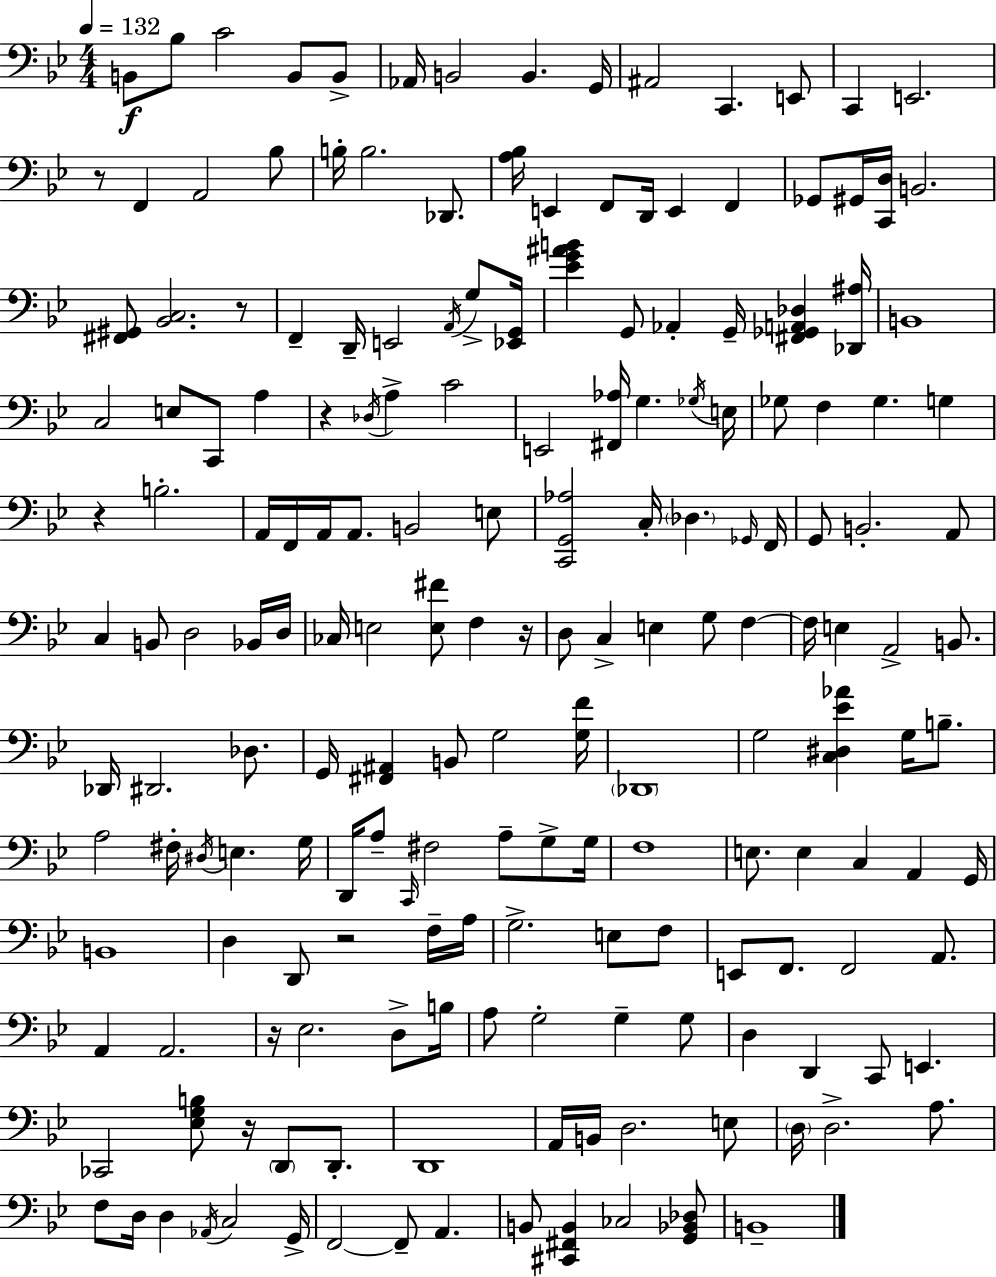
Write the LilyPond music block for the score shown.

{
  \clef bass
  \numericTimeSignature
  \time 4/4
  \key g \minor
  \tempo 4 = 132
  b,8\f bes8 c'2 b,8 b,8-> | aes,16 b,2 b,4. g,16 | ais,2 c,4. e,8 | c,4 e,2. | \break r8 f,4 a,2 bes8 | b16-. b2. des,8. | <a bes>16 e,4 f,8 d,16 e,4 f,4 | ges,8 gis,16 <c, d>16 b,2. | \break <fis, gis,>8 <bes, c>2. r8 | f,4-- d,16-- e,2 \acciaccatura { a,16 } g8-> <ees, g,>16 | <ees' g' ais' b'>4 g,8 aes,4-. g,16-- <fis, ges, a, des>4 <des, ais>16 | b,1 | \break c2 e8 c,8 a4 | r4 \acciaccatura { des16 } a4-> c'2 | e,2 <fis, aes>16 g4. \acciaccatura { ges16 } e16 | ges8 f4 ges4. g4 | \break r4 b2.-. | a,16 f,16 a,16 a,8. b,2 e8 | <c, g, aes>2 c16-. \parenthesize des4. \grace { ges,16 } f,16 | g,8 b,2.-. a,8 | \break c4 b,8 d2 bes,16 d16 | ces16 e2 <e fis'>8 f4 r16 | d8 c4-> e4 g8 f4~ | f16 e4 a,2-> b,8. | \break des,16 dis,2. des8. | g,16 <fis, ais,>4 b,8 g2 <g f'>16 | \parenthesize des,1 | g2 <c dis ees' aes'>4 g16 b8.-- | \break a2 fis16-. \acciaccatura { dis16 } e4. g16 | d,16 a8-- \grace { c,16 } fis2 a8-- g8-> g16 | f1 | e8. e4 c4 a,4 g,16 | \break b,1 | d4 d,8 r2 f16-- a16 | g2.-> e8 f8 | e,8 f,8. f,2 a,8. | \break a,4 a,2. | r16 ees2. d8-> b16 | a8 g2-. g4-- g8 | d4 d,4 c,8 e,4. | \break ces,2 <ees g b>8 r16 \parenthesize d,8 d,8.-. | d,1 | a,16 b,16 d2. e8 | \parenthesize d16 d2.-> a8. | \break f8 d16 d4 \acciaccatura { aes,16 } c2 g,16-> | f,2~ f,8-- a,4. | b,8 <cis, fis, b,>4 ces2 <g, bes, des>8 | b,1-- | \break \bar "|."
}